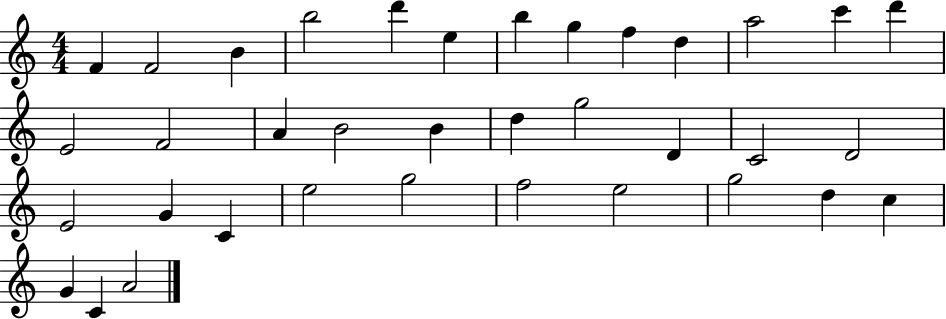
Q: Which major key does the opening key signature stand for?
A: C major